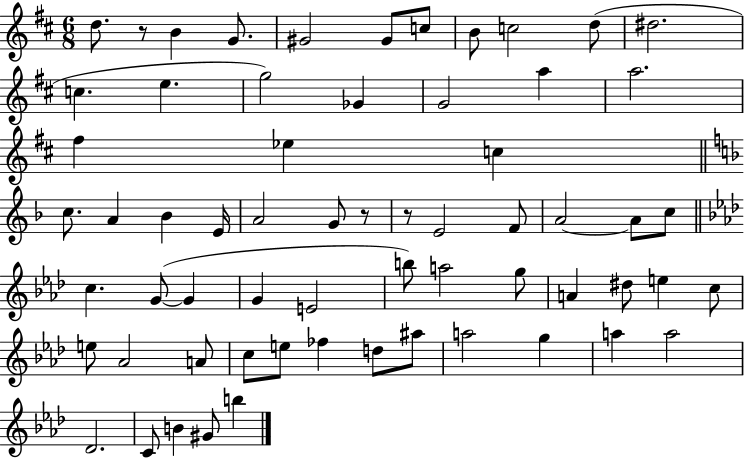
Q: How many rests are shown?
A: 3